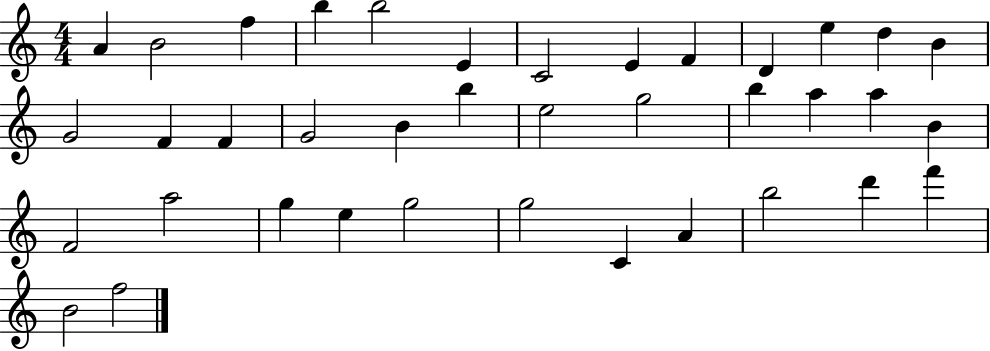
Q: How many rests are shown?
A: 0